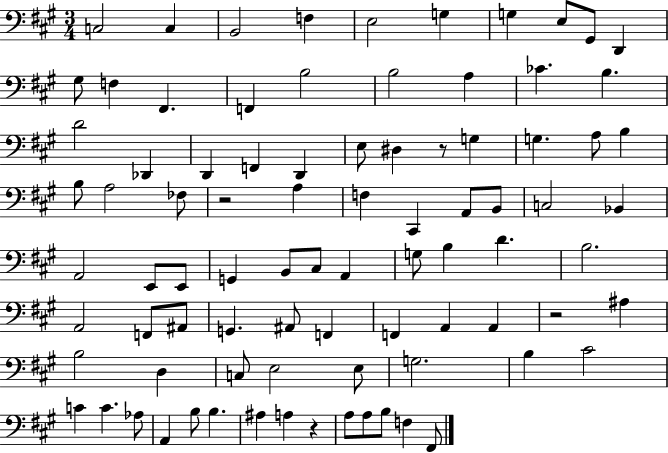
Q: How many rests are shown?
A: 4